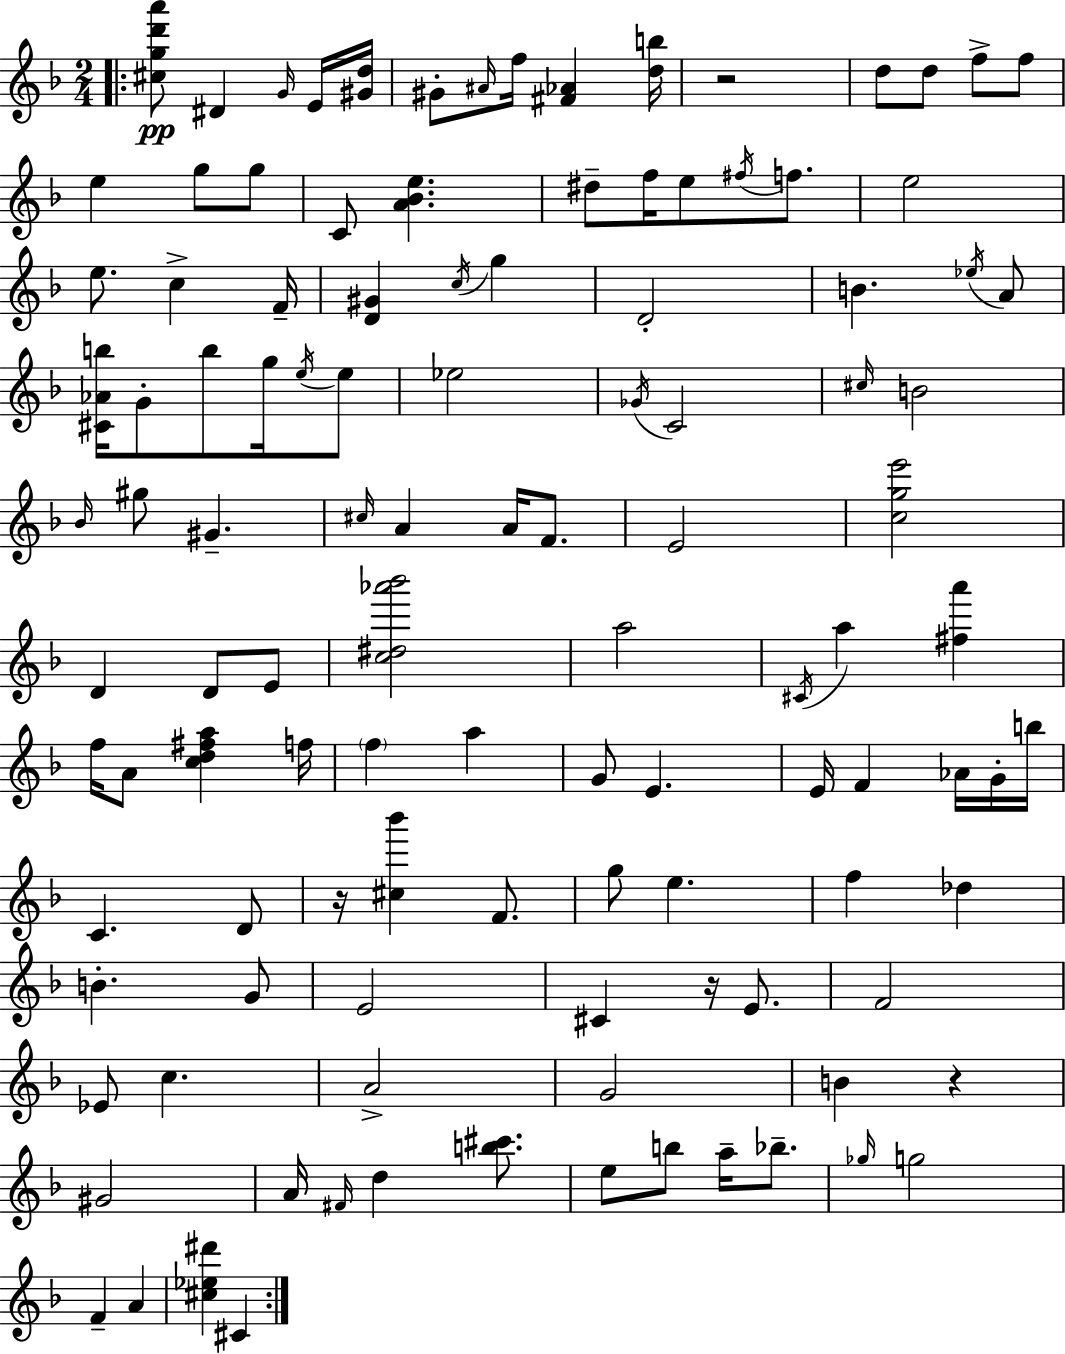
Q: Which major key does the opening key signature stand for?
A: F major